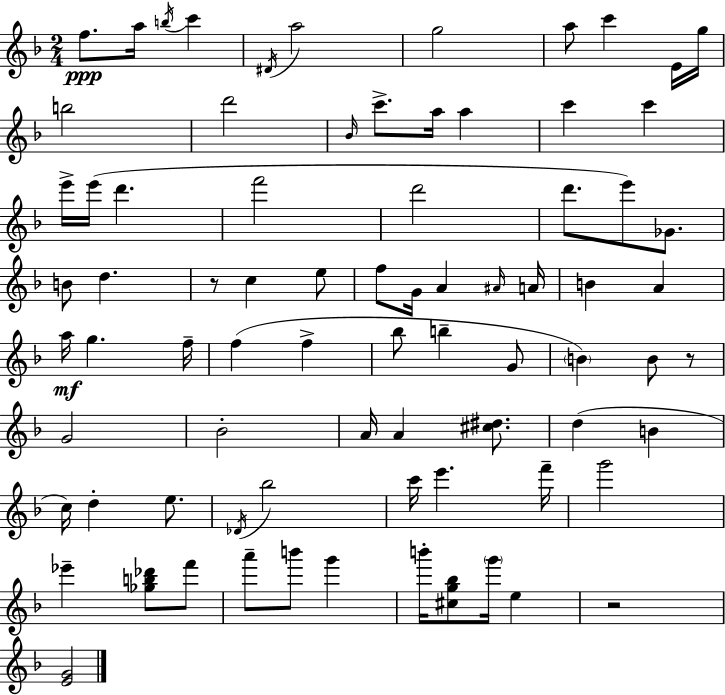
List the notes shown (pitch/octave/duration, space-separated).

F5/e. A5/s {B5/s} C6/q {D#4/s} A5/h G5/h A5/e C6/q E4/s G5/s B5/h D6/h {Bb4/s} C6/e. A5/s A5/q C6/q C6/q E6/s E6/s D6/q. F6/h D6/h D6/e. E6/e Gb4/e. B4/e D5/q. R/e C5/q E5/e F5/e G4/s A4/q {A#4/s} A4/s B4/q A4/q A5/s G5/q. F5/s F5/q F5/q Bb5/e B5/q G4/e B4/q B4/e R/e G4/h Bb4/h A4/s A4/q [C#5,D#5]/e. D5/q B4/q C5/s D5/q E5/e. {Db4/s} Bb5/h C6/s E6/q. F6/s G6/h Eb6/q [Gb5,B5,Db6]/e F6/e A6/e B6/e G6/q B6/s [C#5,G5,Bb5]/e G6/s E5/q R/h [E4,G4]/h